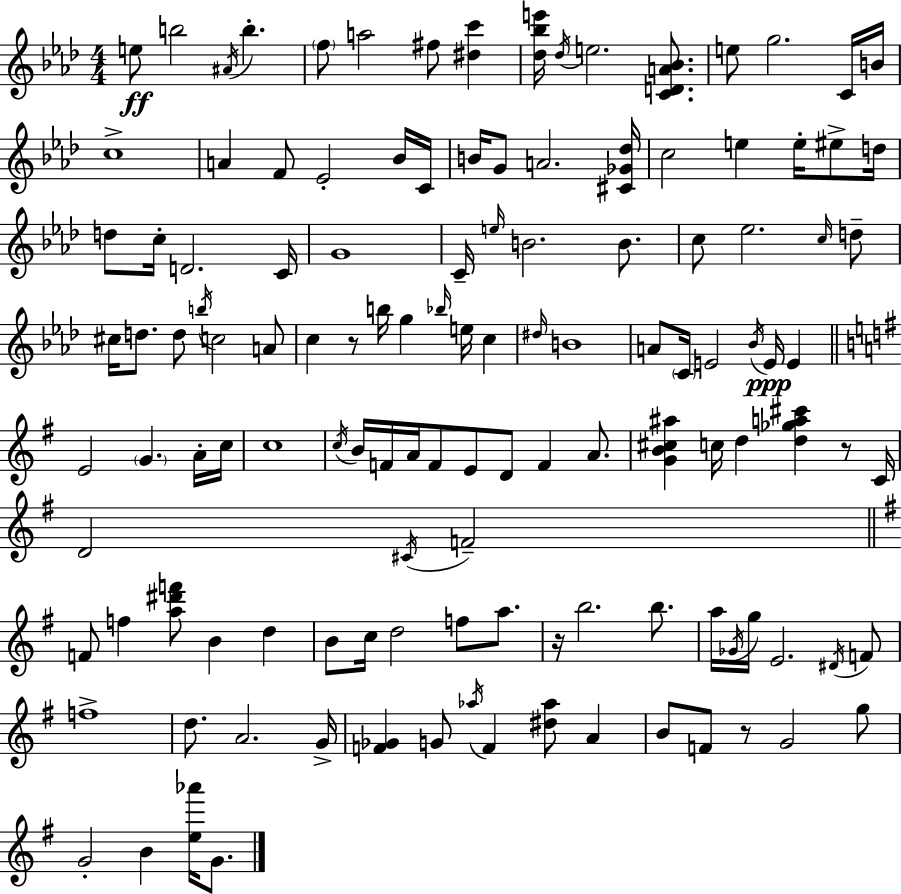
E5/e B5/h {A#4/s} B5/q. F5/e A5/h F#5/e [D#5,C6]/q [Db5,Bb5,E6]/s {Db5/s} E5/h. [C4,D4,A4,Bb4]/e. E5/e G5/h. C4/s B4/s C5/w A4/q F4/e Eb4/h Bb4/s C4/s B4/s G4/e A4/h. [C#4,Gb4,Db5]/s C5/h E5/q E5/s E#5/e D5/s D5/e C5/s D4/h. C4/s G4/w C4/s {E5/s} B4/h. B4/e. C5/e Eb5/h. {C5/s} D5/e C#5/s D5/e. D5/e {B5/s} C5/h A4/e C5/q R/e B5/s G5/q {Bb5/s} E5/s C5/q {D#5/s} B4/w A4/e C4/s E4/h {Bb4/s} E4/s E4/q E4/h G4/q. A4/s C5/s C5/w {C5/s} B4/s F4/s A4/s F4/e E4/e D4/e F4/q A4/e. [G4,B4,C#5,A#5]/q C5/s D5/q [D5,Gb5,A5,C#6]/q R/e C4/s D4/h {C#4/s} F4/h F4/e F5/q [A5,D#6,F6]/e B4/q D5/q B4/e C5/s D5/h F5/e A5/e. R/s B5/h. B5/e. A5/s {Gb4/s} G5/s E4/h. {D#4/s} F4/e F5/w D5/e. A4/h. G4/s [F4,Gb4]/q G4/e {Ab5/s} F4/q [D#5,Ab5]/e A4/q B4/e F4/e R/e G4/h G5/e G4/h B4/q [E5,Ab6]/s G4/e.